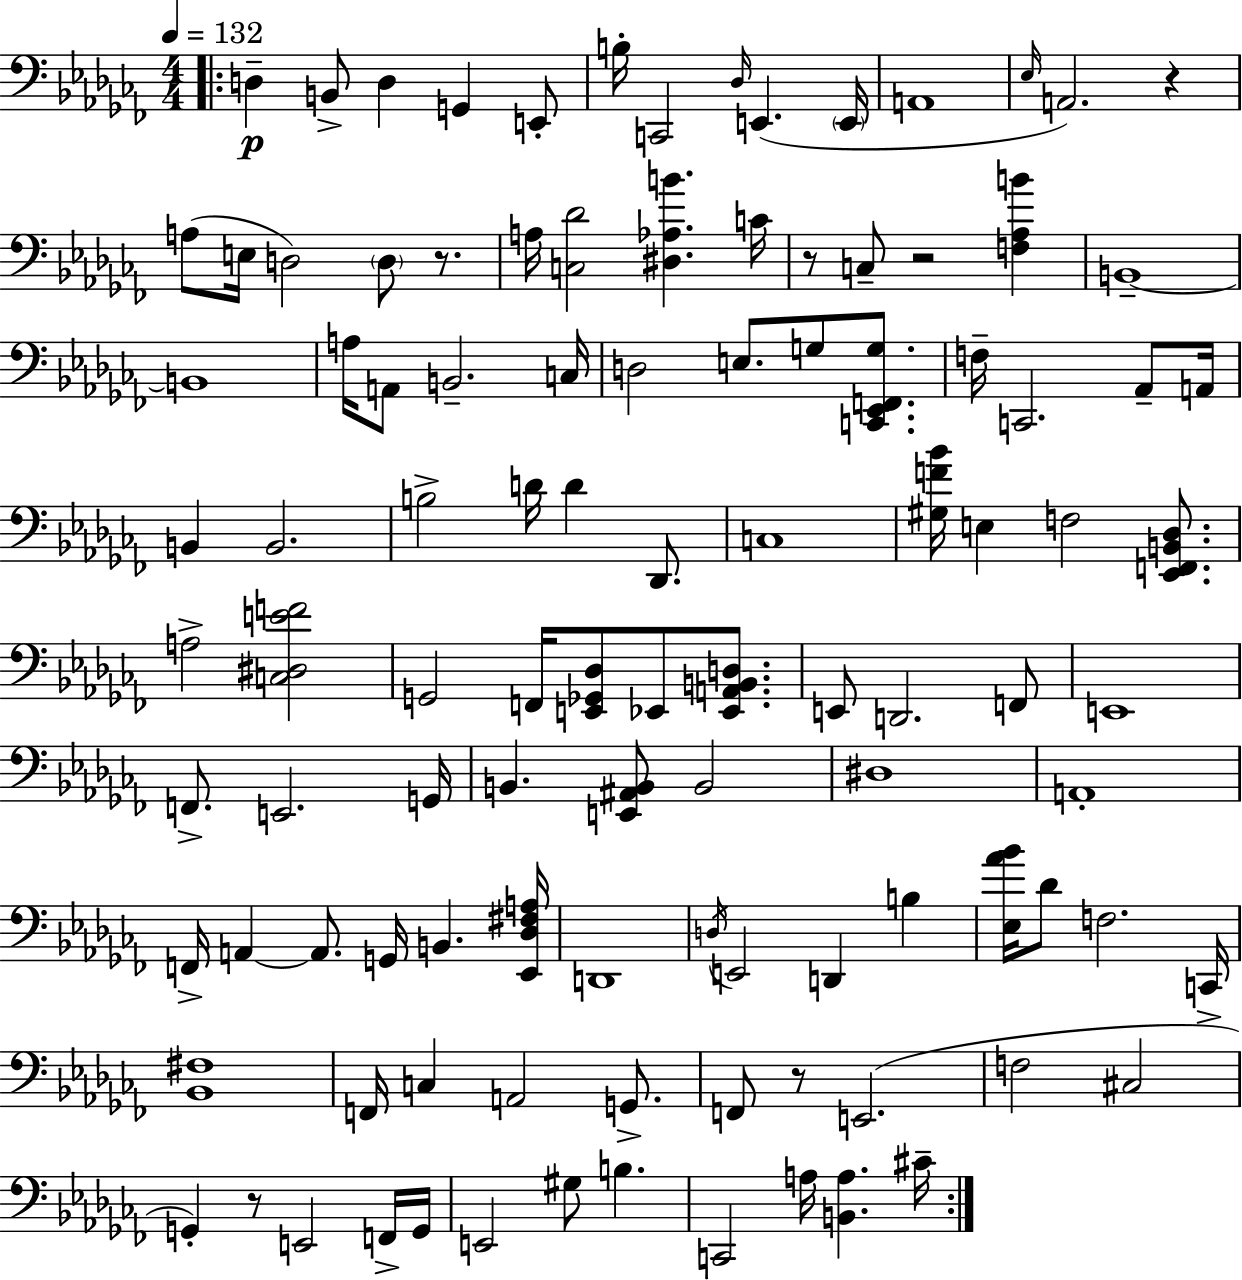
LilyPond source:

{
  \clef bass
  \numericTimeSignature
  \time 4/4
  \key aes \minor
  \tempo 4 = 132
  \repeat volta 2 { \bar ".|:" d4--\p b,8-> d4 g,4 e,8-. | b16-. c,2 \grace { des16 } e,4.( \parenthesize e,16 | a,1 | \grace { ees16 }) a,2. r4 | \break a8( e16 d2) \parenthesize d8 r8. | a16 <c des'>2 <dis aes b'>4. c'16 | r8 c8-- r2 <f aes b'>4 | b,1--~ | \break b,1 | a16 a,8 b,2.-- c16 | d2 e8. g8 <c, ees, f, g>8. | f16-- c,2. aes,8-- a,16 | \break b,4 b,2. | b2-> d'16 d'4 des,8. | c1 | <gis f' bes'>16 e4 f2 <ees, f, b, des>8. | \break a2-> <c dis e' f'>2 | g,2 f,16 <e, ges, des>8 ees,8 <ees, a, b, d>8. | e,8 d,2. f,8 | e,1 | \break f,8.-> e,2. g,16 | b,4. <e, ais, b,>8 b,2 | dis1 | a,1-. | \break f,16-> a,4~ a,8. g,16 b,4. <ees, des fis a>16 | d,1 | \acciaccatura { d16 } e,2 d,4 b4 | <ees aes' bes'>16 des'8 f2. c,16-> | \break <bes, fis>1 | f,16 c4 a,2 g,8.-> | f,8 r8 e,2.( | f2 cis2 | \break g,4-.) r8 e,2 f,16-> g,16 | e,2 gis8 b4. | c,2 a16 <b, a>4. cis'16-- | }
}